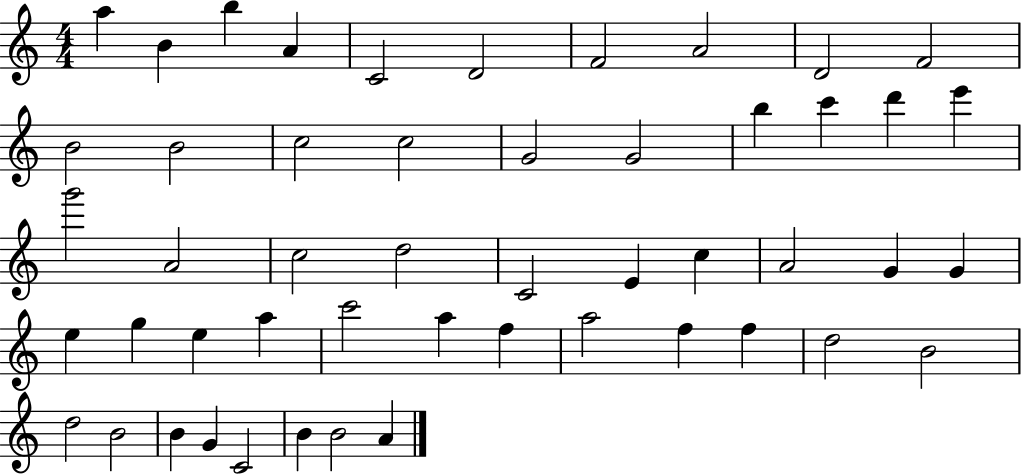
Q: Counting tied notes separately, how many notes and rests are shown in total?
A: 50